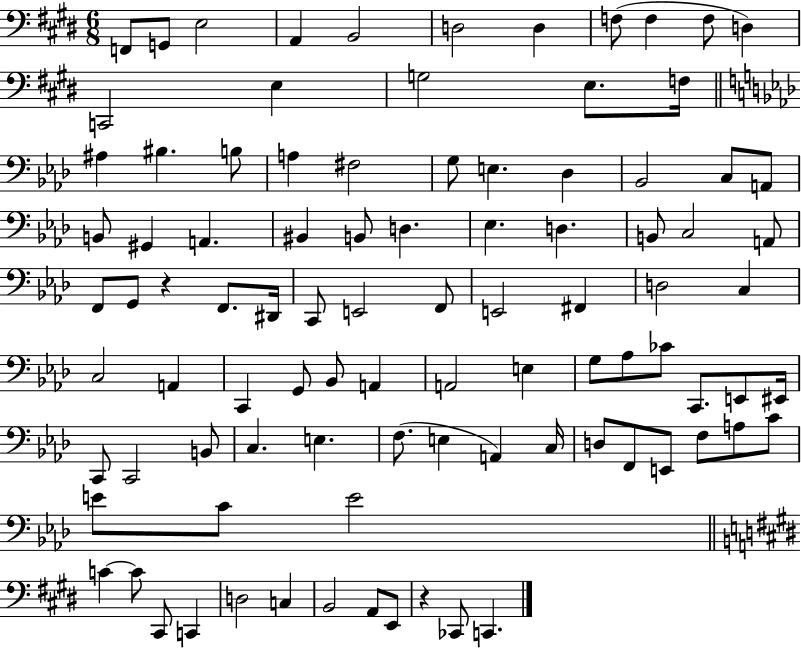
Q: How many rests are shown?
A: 2